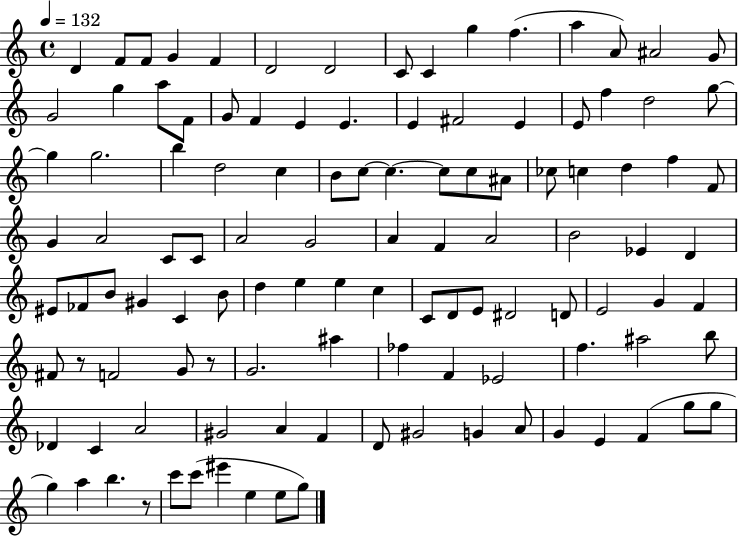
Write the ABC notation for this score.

X:1
T:
M:C
L:1/8
Q:1/4=132
K:C
D2 F F G2 F2 | D4 D4 | C C2 g2 (f3 | a2 A) ^A4 G |
G4 g2 a F | G F2 E2 E3 | E2 ^F4 E2 | E f2 d4 g- |
g2 g6 | b2 d4 c2 | B c- c3- c c ^A | _c =c2 d2 f2 F |
G2 A4 C C | A4 G4 | A2 F2 A4 | B4 _E2 D2 |
^E _F B ^G2 C2 B | d2 e2 e2 c2 | C D E ^D4 =D | E4 G2 F2 |
^F z =F4 G z | G6 ^a2 | _f2 =F2 _E4 | f3 ^a4 b |
_D2 C2 A4 | ^G4 A2 F2 | D ^G4 =G2 A | G2 E2 (F2 g g |
g2) a2 b3 z | c' (c' ^e'2 =e2 =e g) |]